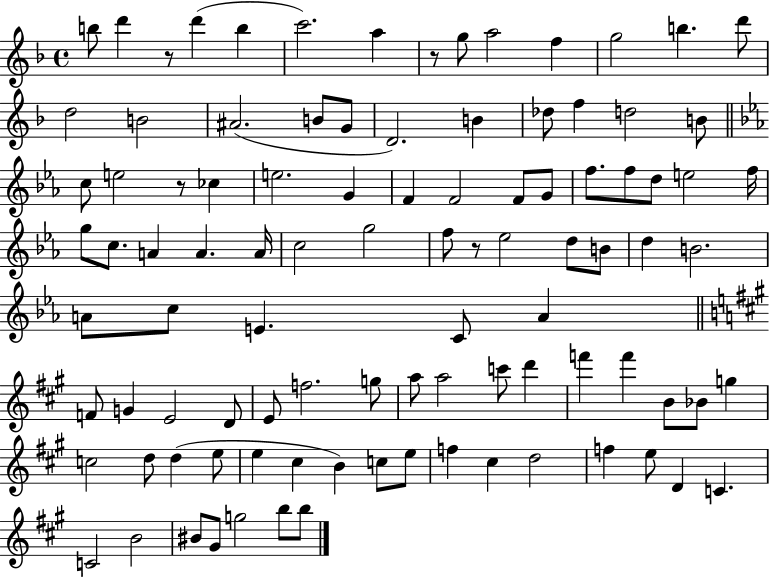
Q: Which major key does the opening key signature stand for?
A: F major